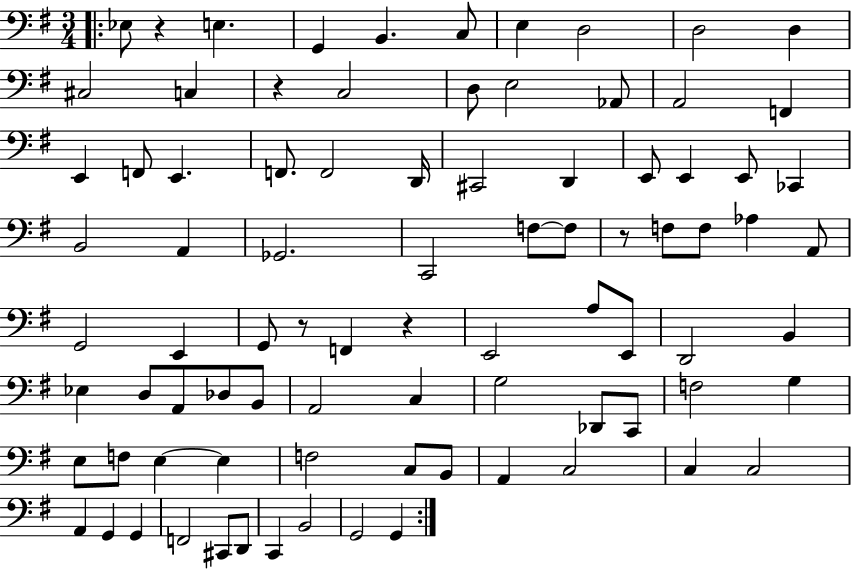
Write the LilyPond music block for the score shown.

{
  \clef bass
  \numericTimeSignature
  \time 3/4
  \key g \major
  \repeat volta 2 { \bar ".|:" ees8 r4 e4. | g,4 b,4. c8 | e4 d2 | d2 d4 | \break cis2 c4 | r4 c2 | d8 e2 aes,8 | a,2 f,4 | \break e,4 f,8 e,4. | f,8. f,2 d,16 | cis,2 d,4 | e,8 e,4 e,8 ces,4 | \break b,2 a,4 | ges,2. | c,2 f8~ f8 | r8 f8 f8 aes4 a,8 | \break g,2 e,4 | g,8 r8 f,4 r4 | e,2 a8 e,8 | d,2 b,4 | \break ees4 d8 a,8 des8 b,8 | a,2 c4 | g2 des,8 c,8 | f2 g4 | \break e8 f8 e4~ e4 | f2 c8 b,8 | a,4 c2 | c4 c2 | \break a,4 g,4 g,4 | f,2 cis,8 d,8 | c,4 b,2 | g,2 g,4 | \break }
}